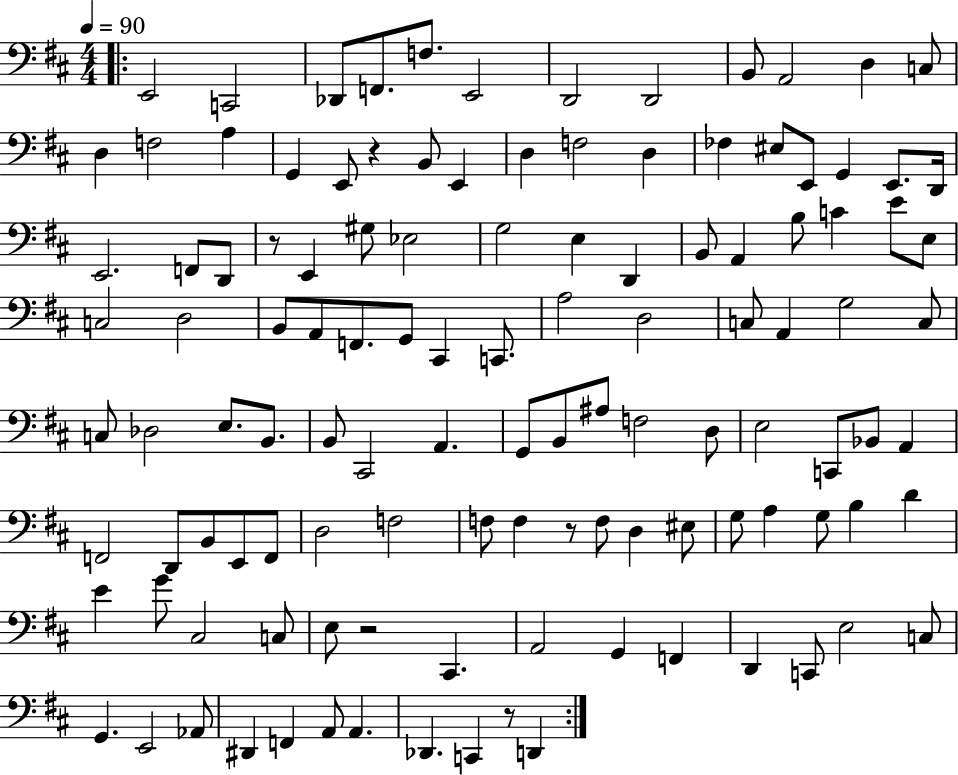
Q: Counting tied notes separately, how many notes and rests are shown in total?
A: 118